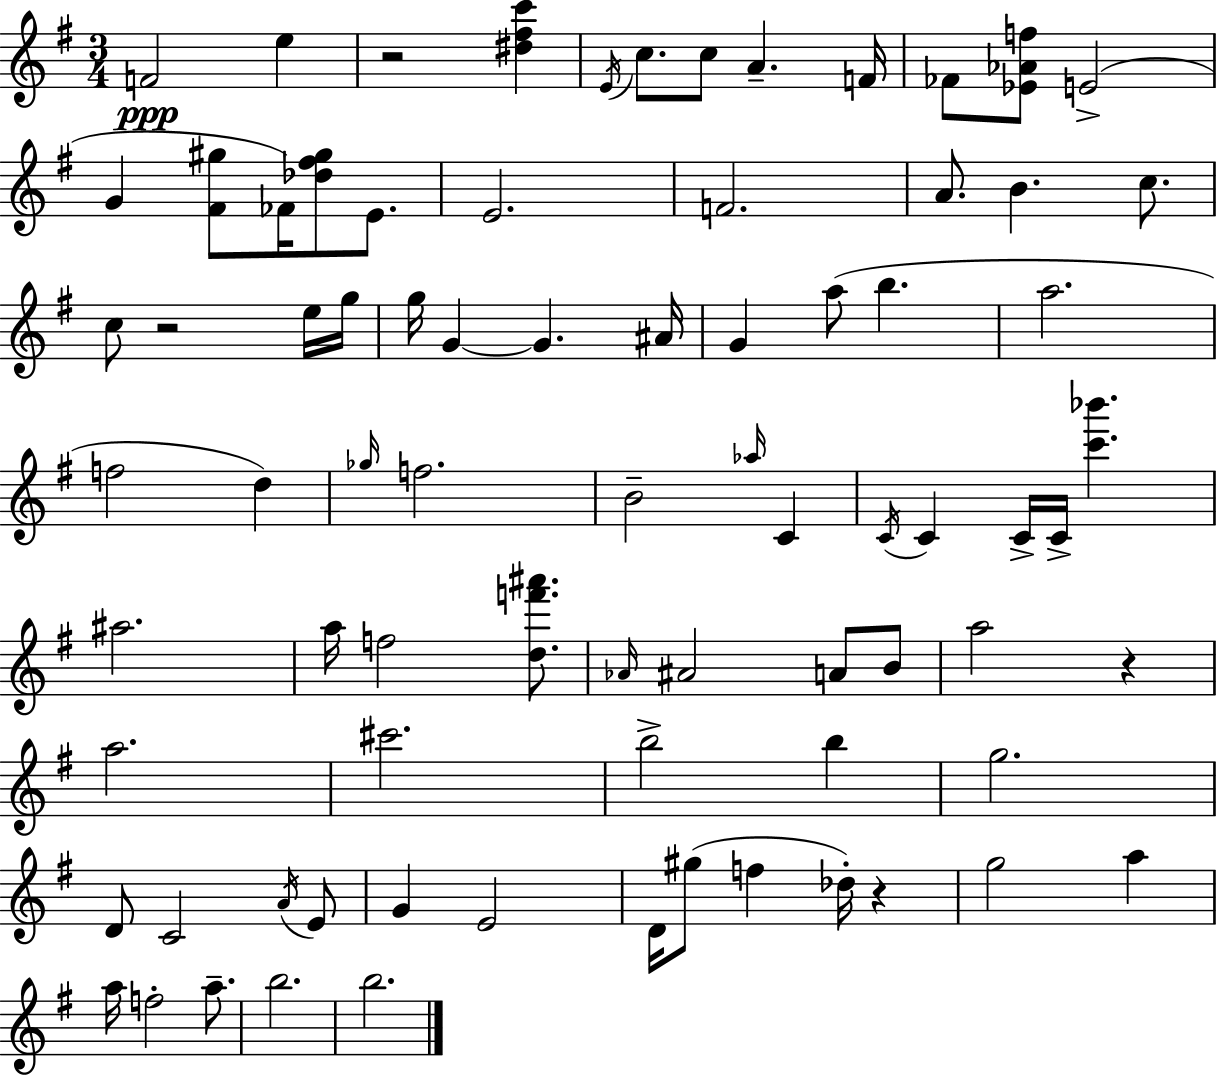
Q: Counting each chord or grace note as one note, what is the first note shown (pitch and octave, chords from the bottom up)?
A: F4